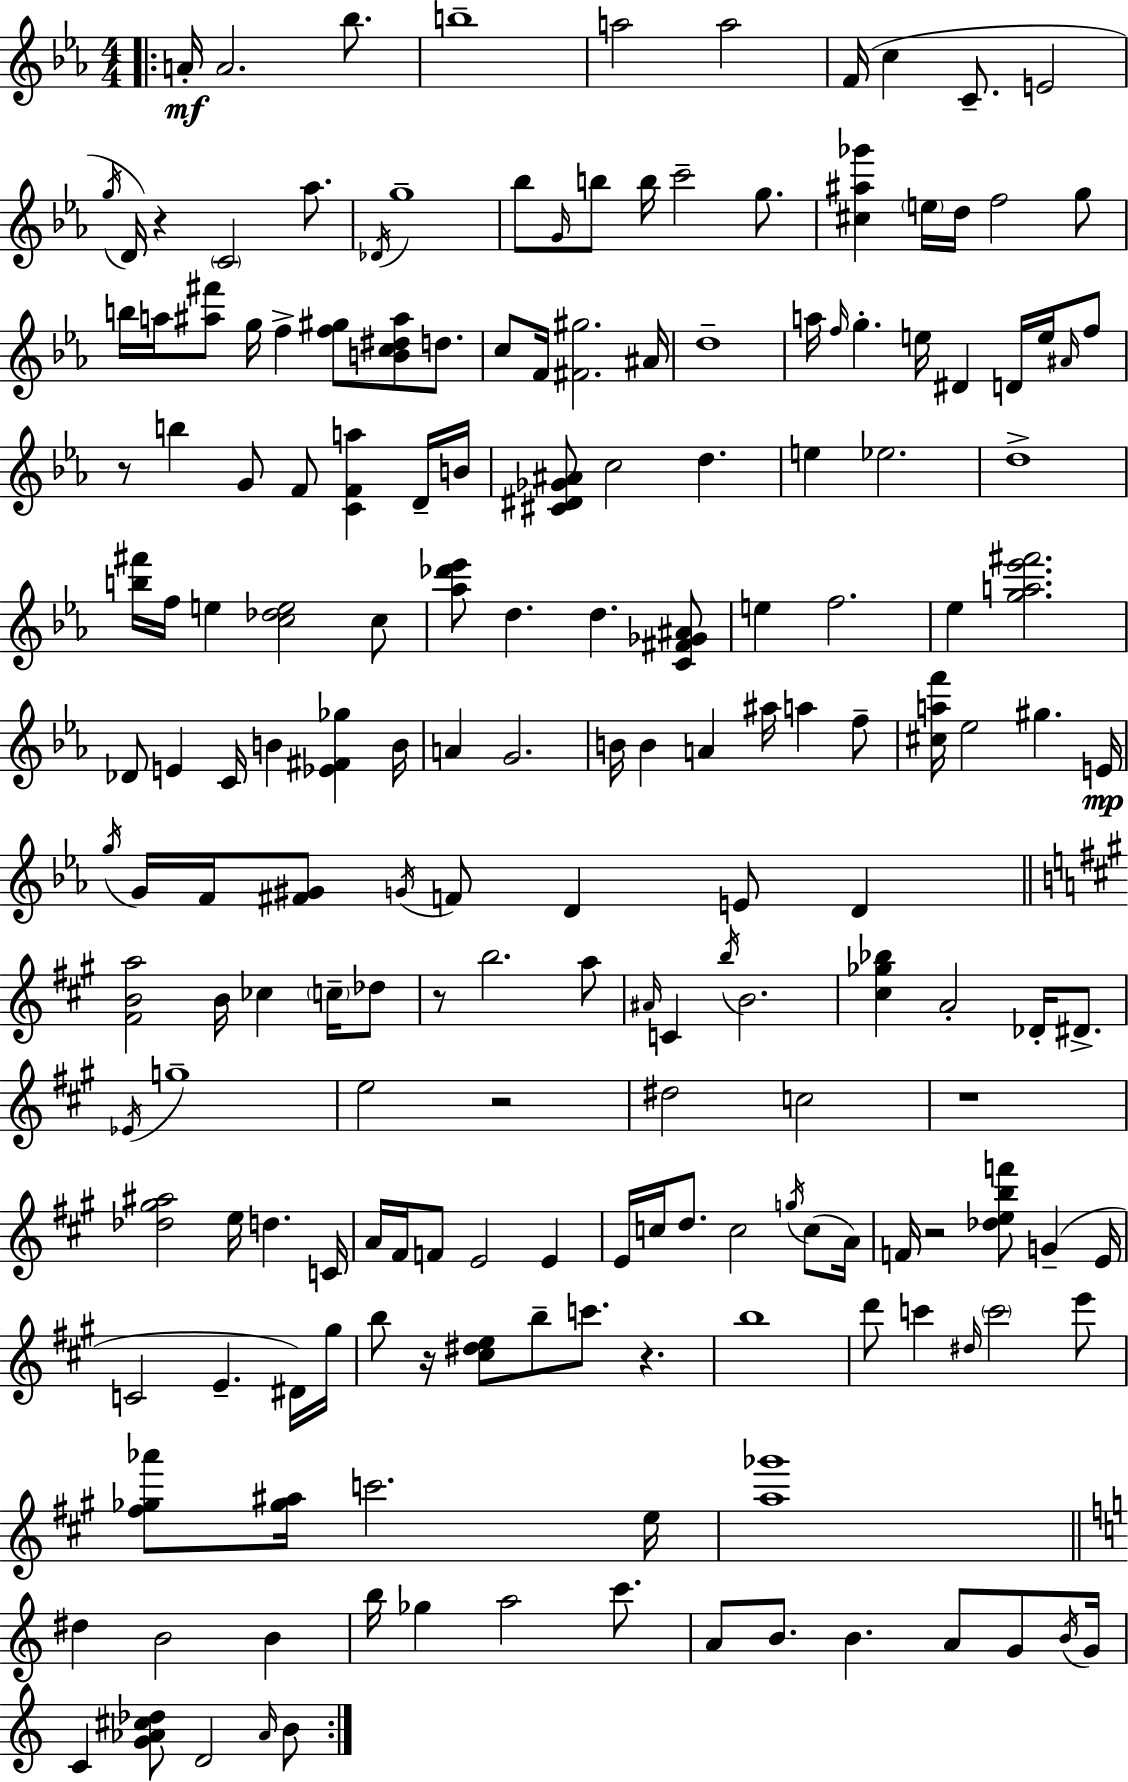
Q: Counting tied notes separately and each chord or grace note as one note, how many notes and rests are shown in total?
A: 187